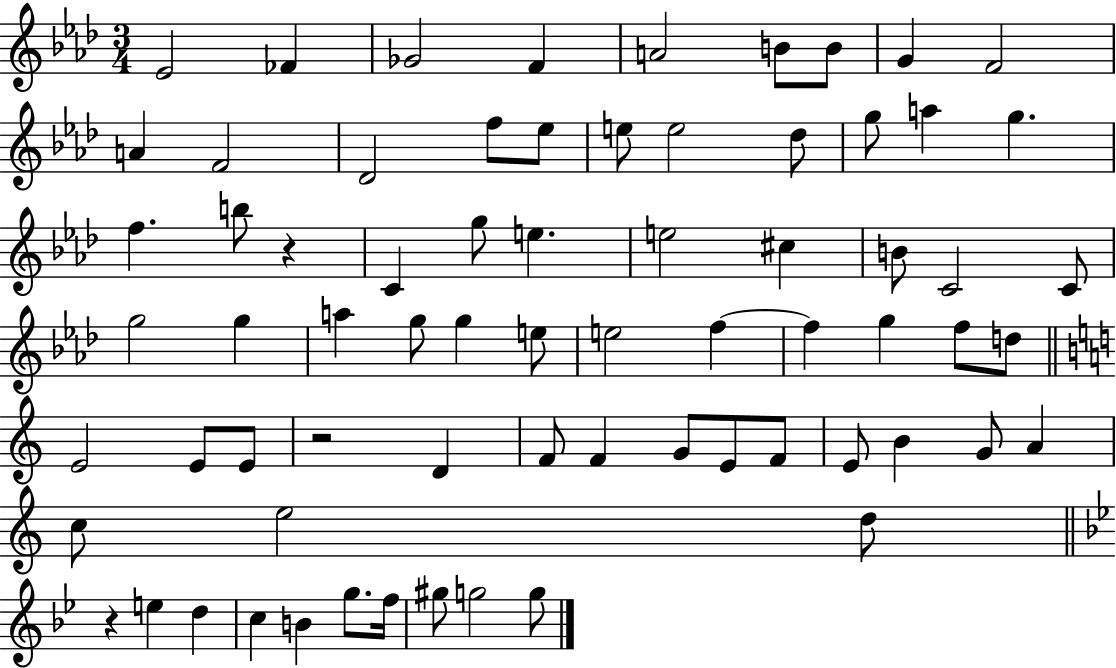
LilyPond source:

{
  \clef treble
  \numericTimeSignature
  \time 3/4
  \key aes \major
  ees'2 fes'4 | ges'2 f'4 | a'2 b'8 b'8 | g'4 f'2 | \break a'4 f'2 | des'2 f''8 ees''8 | e''8 e''2 des''8 | g''8 a''4 g''4. | \break f''4. b''8 r4 | c'4 g''8 e''4. | e''2 cis''4 | b'8 c'2 c'8 | \break g''2 g''4 | a''4 g''8 g''4 e''8 | e''2 f''4~ | f''4 g''4 f''8 d''8 | \break \bar "||" \break \key c \major e'2 e'8 e'8 | r2 d'4 | f'8 f'4 g'8 e'8 f'8 | e'8 b'4 g'8 a'4 | \break c''8 e''2 d''8 | \bar "||" \break \key bes \major r4 e''4 d''4 | c''4 b'4 g''8. f''16 | gis''8 g''2 g''8 | \bar "|."
}